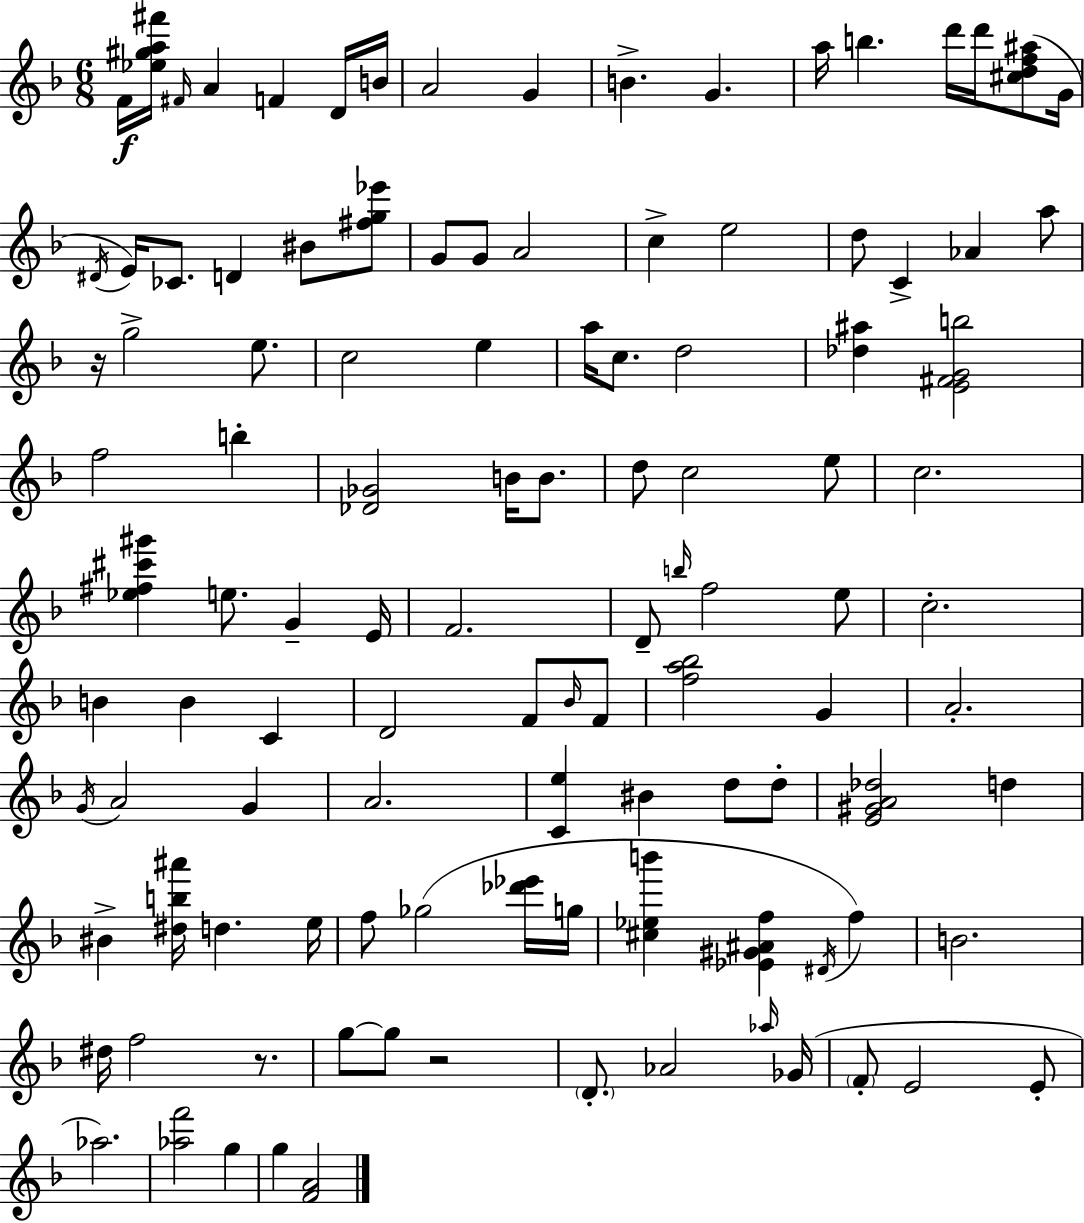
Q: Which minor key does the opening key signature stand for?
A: D minor